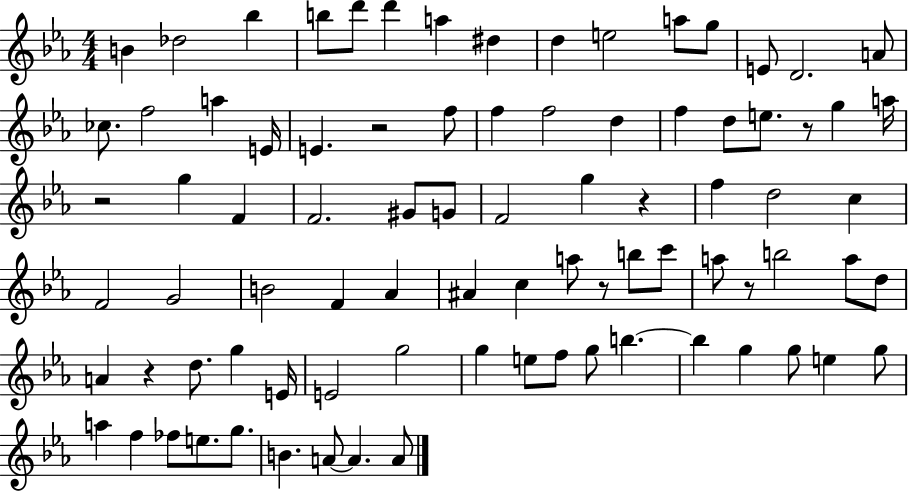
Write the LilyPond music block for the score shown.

{
  \clef treble
  \numericTimeSignature
  \time 4/4
  \key ees \major
  b'4 des''2 bes''4 | b''8 d'''8 d'''4 a''4 dis''4 | d''4 e''2 a''8 g''8 | e'8 d'2. a'8 | \break ces''8. f''2 a''4 e'16 | e'4. r2 f''8 | f''4 f''2 d''4 | f''4 d''8 e''8. r8 g''4 a''16 | \break r2 g''4 f'4 | f'2. gis'8 g'8 | f'2 g''4 r4 | f''4 d''2 c''4 | \break f'2 g'2 | b'2 f'4 aes'4 | ais'4 c''4 a''8 r8 b''8 c'''8 | a''8 r8 b''2 a''8 d''8 | \break a'4 r4 d''8. g''4 e'16 | e'2 g''2 | g''4 e''8 f''8 g''8 b''4.~ | b''4 g''4 g''8 e''4 g''8 | \break a''4 f''4 fes''8 e''8. g''8. | b'4. a'8~ a'4. a'8 | \bar "|."
}